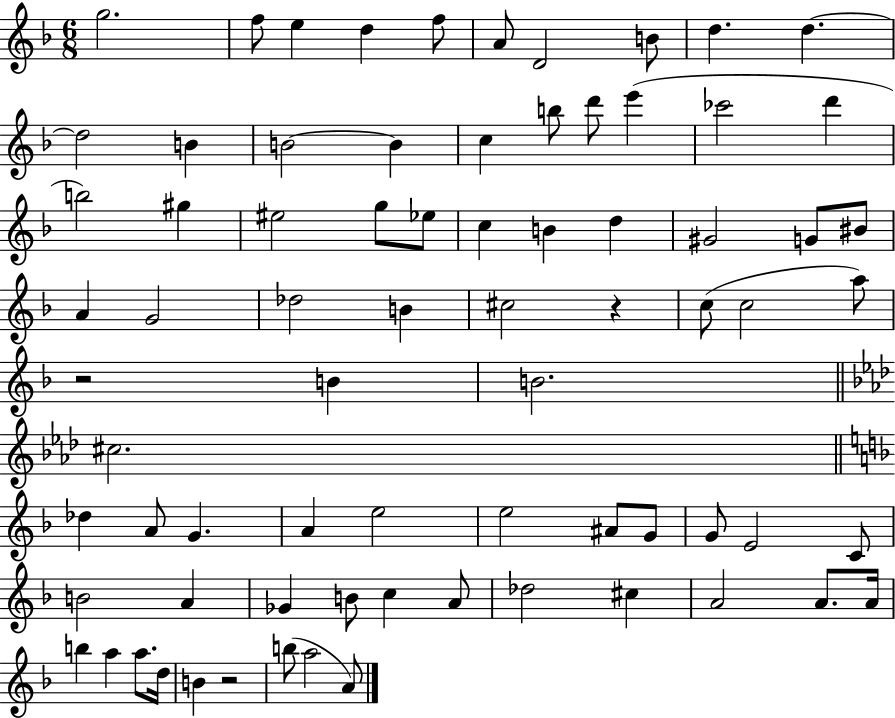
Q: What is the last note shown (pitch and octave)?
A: A4